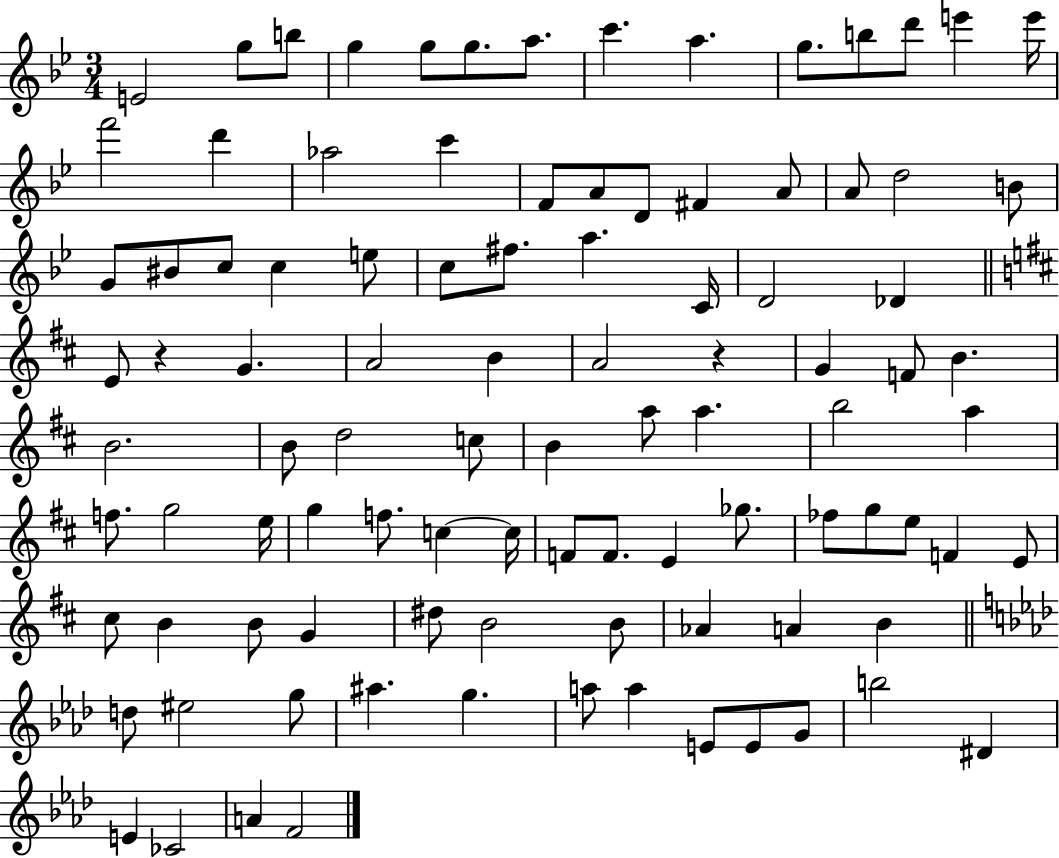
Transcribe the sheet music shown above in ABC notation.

X:1
T:
M:3/4
L:1/8
K:Bb
=E4 g =b | g2 g g3/2 a3/2 | c'3 a3 | g3/2 =b d' =e'2 =e'/2 |
f'4 d'2 | _a4 c'2 | F A D ^F2 A | A d4 =B |
G ^B c c2 =e | c ^f3/2 a3 C/2 | D4 _D2 ||
K:D
E z2 G3 | A4 B2 | A4 z2 | G2 =F B3 |
B6 | B d4 =c | B2 a a3 | b4 a2 |
=f3/2 g4 e/2 | g2 =f3/2 =c2- =c/2 | =F =F3/2 E2 _g3/2 | _f g e =F2 E |
c B2 B G2 | ^d B4 B | _A2 =A2 B2 ||
K:Ab
=d ^e4 g | ^a3 g3 | =a =a2 =E =E G | =b4 ^D2 |
=E2 _C4 | =A2 F4 |]